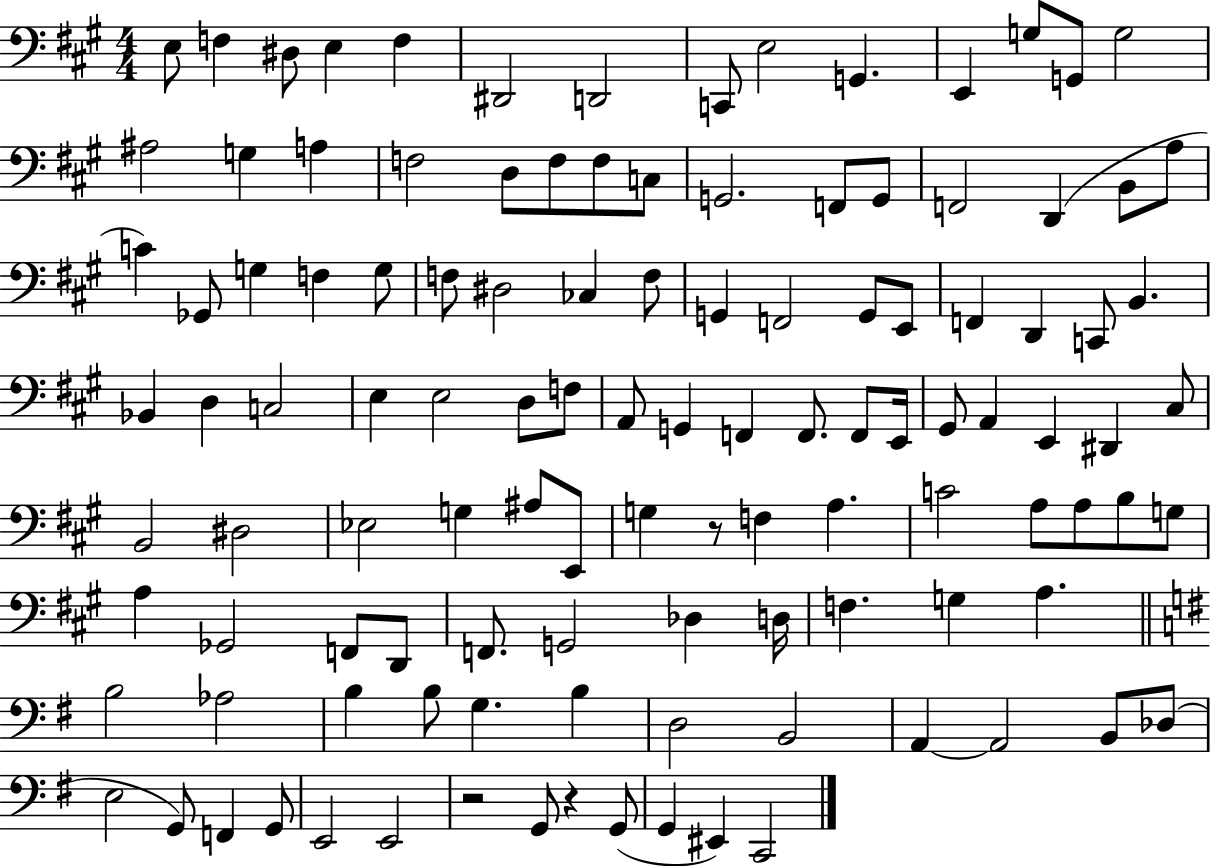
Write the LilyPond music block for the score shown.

{
  \clef bass
  \numericTimeSignature
  \time 4/4
  \key a \major
  e8 f4 dis8 e4 f4 | dis,2 d,2 | c,8 e2 g,4. | e,4 g8 g,8 g2 | \break ais2 g4 a4 | f2 d8 f8 f8 c8 | g,2. f,8 g,8 | f,2 d,4( b,8 a8 | \break c'4) ges,8 g4 f4 g8 | f8 dis2 ces4 f8 | g,4 f,2 g,8 e,8 | f,4 d,4 c,8 b,4. | \break bes,4 d4 c2 | e4 e2 d8 f8 | a,8 g,4 f,4 f,8. f,8 e,16 | gis,8 a,4 e,4 dis,4 cis8 | \break b,2 dis2 | ees2 g4 ais8 e,8 | g4 r8 f4 a4. | c'2 a8 a8 b8 g8 | \break a4 ges,2 f,8 d,8 | f,8. g,2 des4 d16 | f4. g4 a4. | \bar "||" \break \key g \major b2 aes2 | b4 b8 g4. b4 | d2 b,2 | a,4~ a,2 b,8 des8( | \break e2 g,8) f,4 g,8 | e,2 e,2 | r2 g,8 r4 g,8( | g,4 eis,4) c,2 | \break \bar "|."
}